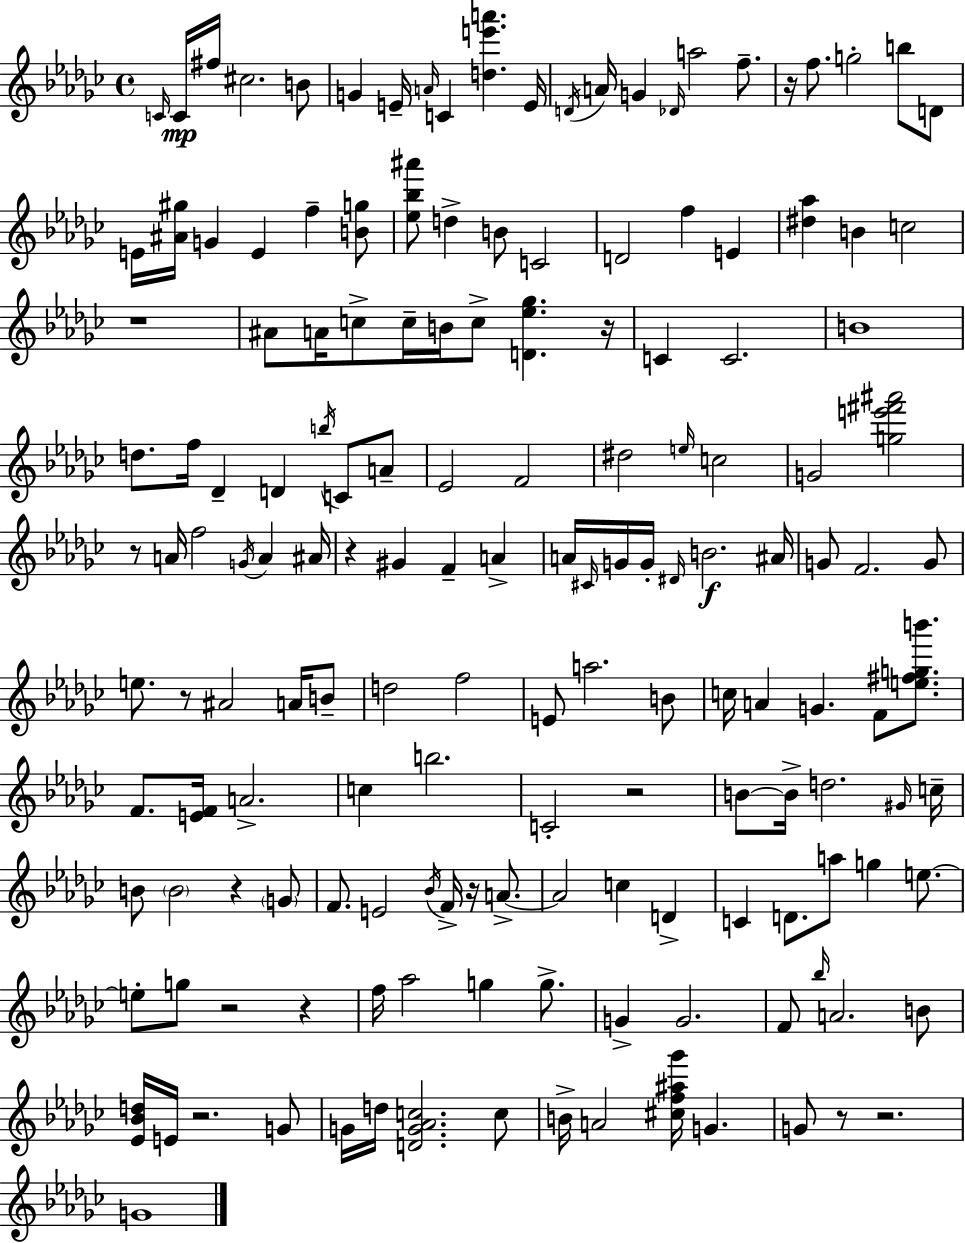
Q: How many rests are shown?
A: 14